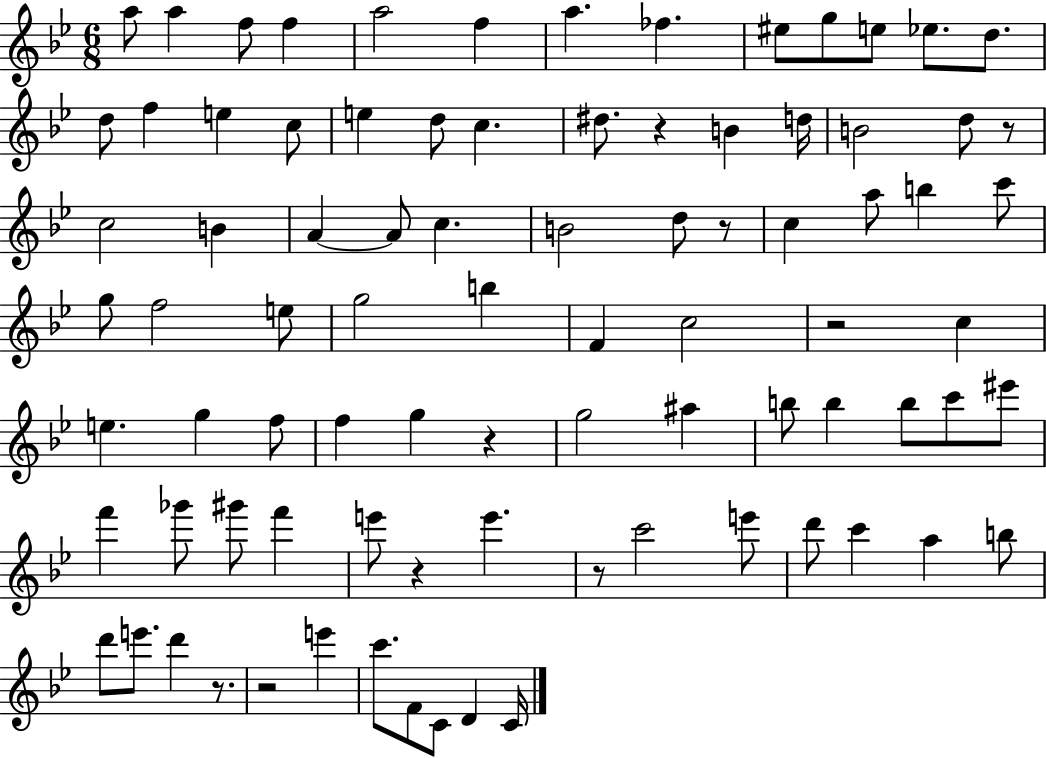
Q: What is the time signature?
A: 6/8